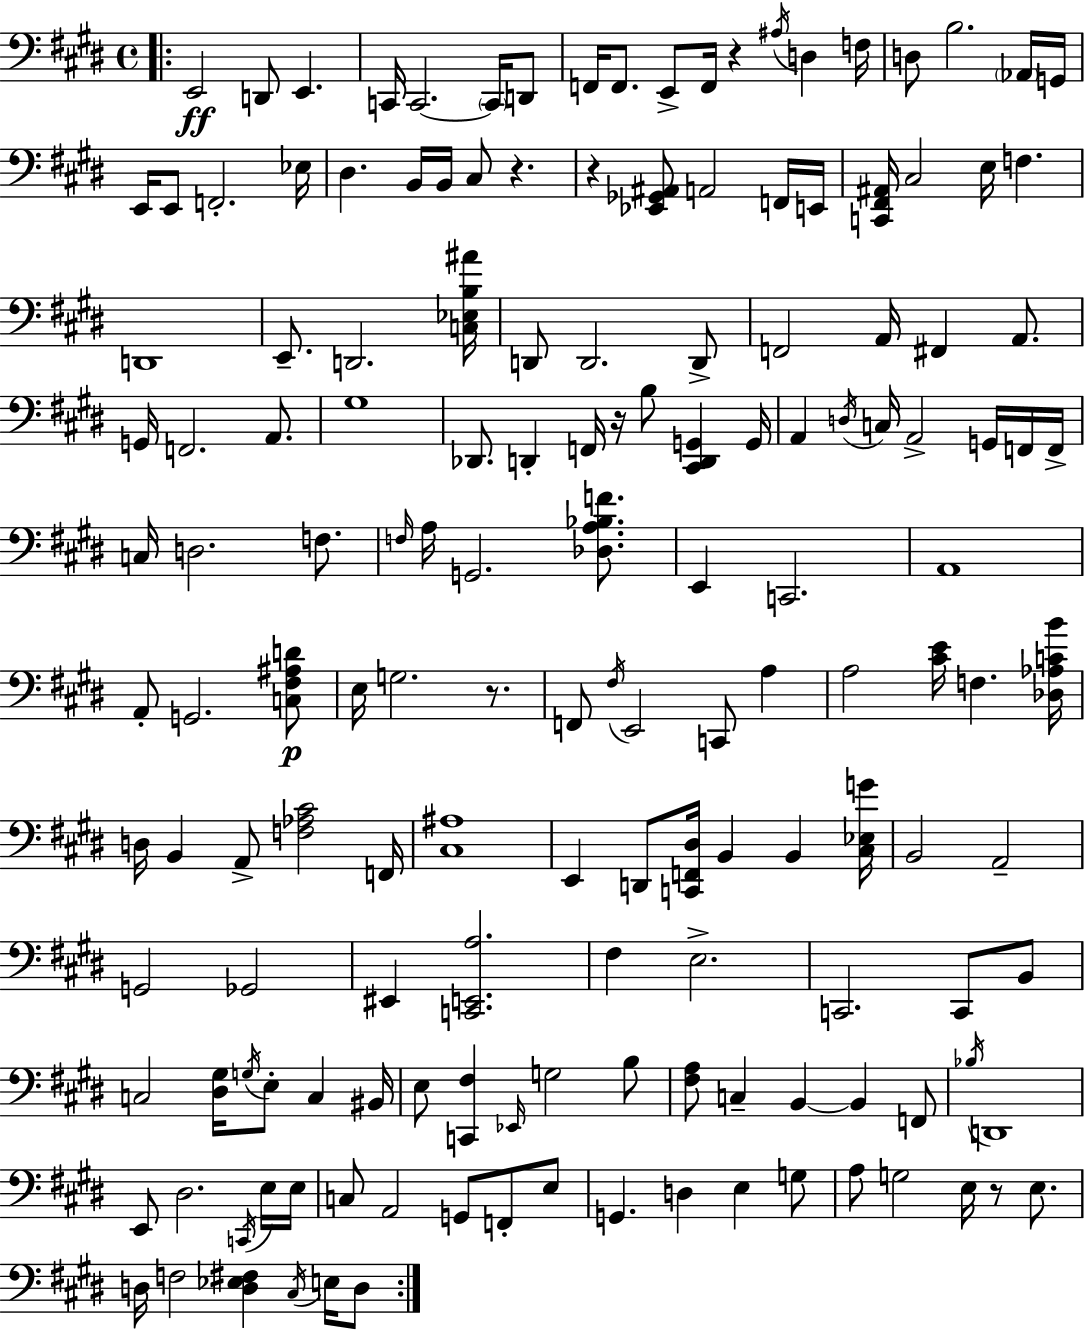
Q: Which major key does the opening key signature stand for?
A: E major